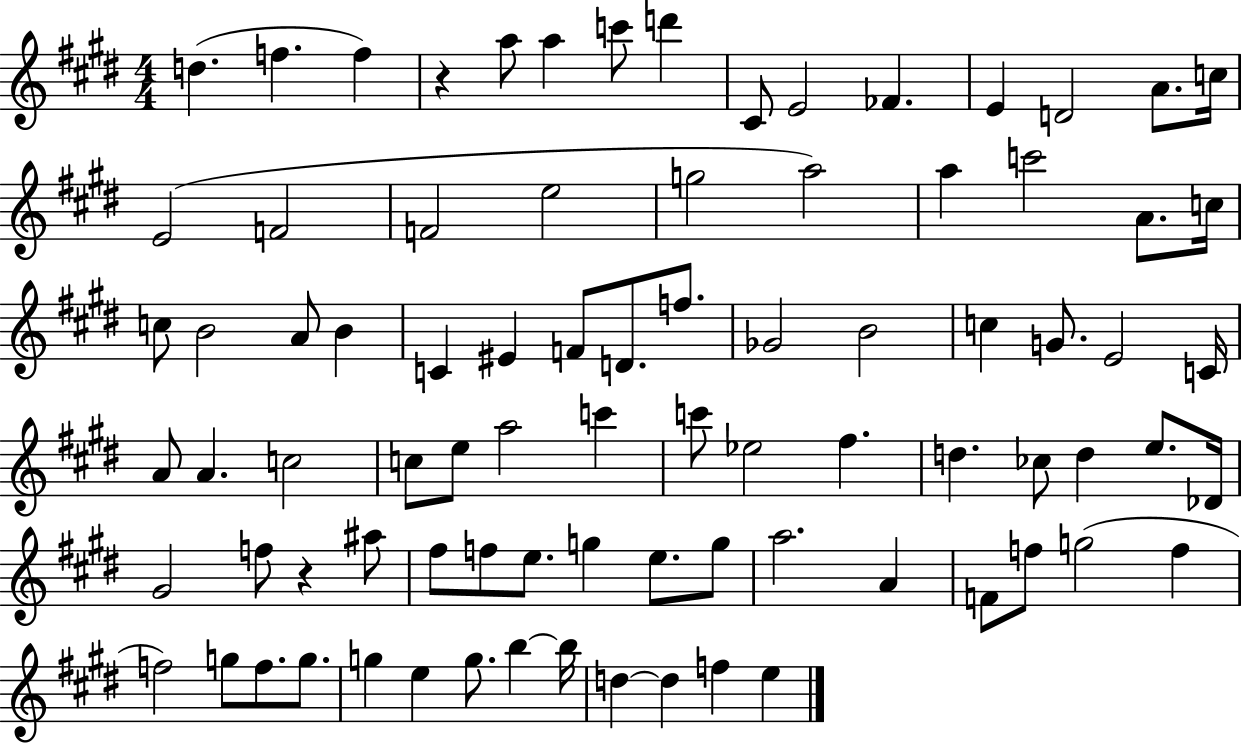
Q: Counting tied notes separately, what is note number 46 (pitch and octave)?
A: C6